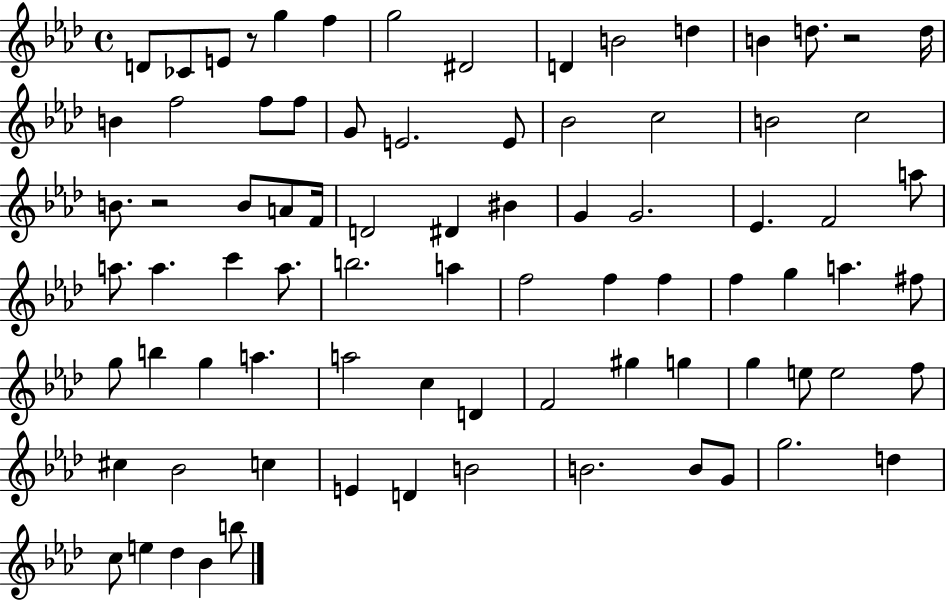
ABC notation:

X:1
T:
M:C
L:1/8
K:Ab
=D _C =E z g2 f2 | g4 ^D4 | =D2 =B4 =d2 | =B2 =d3/2 z4 =d/2 |
=B2 f4 f f | G =E6 =E | B4 c4 | =B4 c4 |
=B3/2 z4 =B =A F/2 | =D4 ^D2 ^B2 | G2 G6 | E3 F4 =a |
=a3/2 =a3 c'2 =a3/2 | =b6 =a2 | f4 f2 f2 | f2 g2 =a3 ^f |
g =b2 g2 =a3 | =a4 c2 =D2 | F4 ^g2 =g2 | g2 =e =e4 f |
^c2 B4 =c2 | =E2 =D2 =B4 | =B6 =B G | g6 =d2 |
c =e2 d2 B2 =b |]